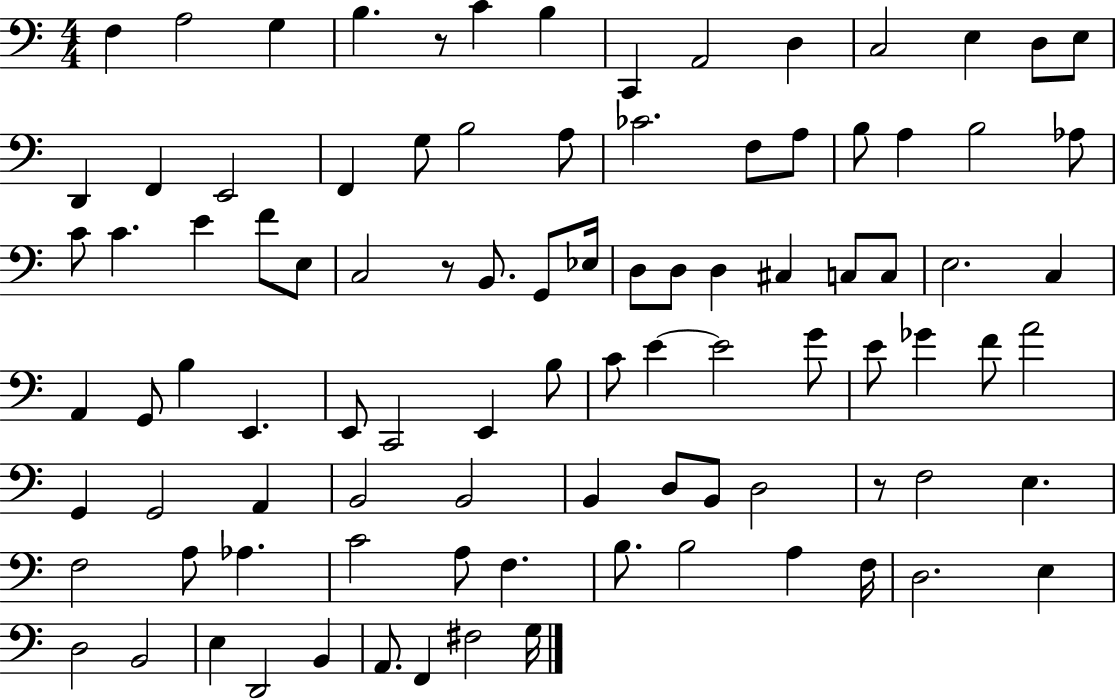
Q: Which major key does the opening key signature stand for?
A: C major